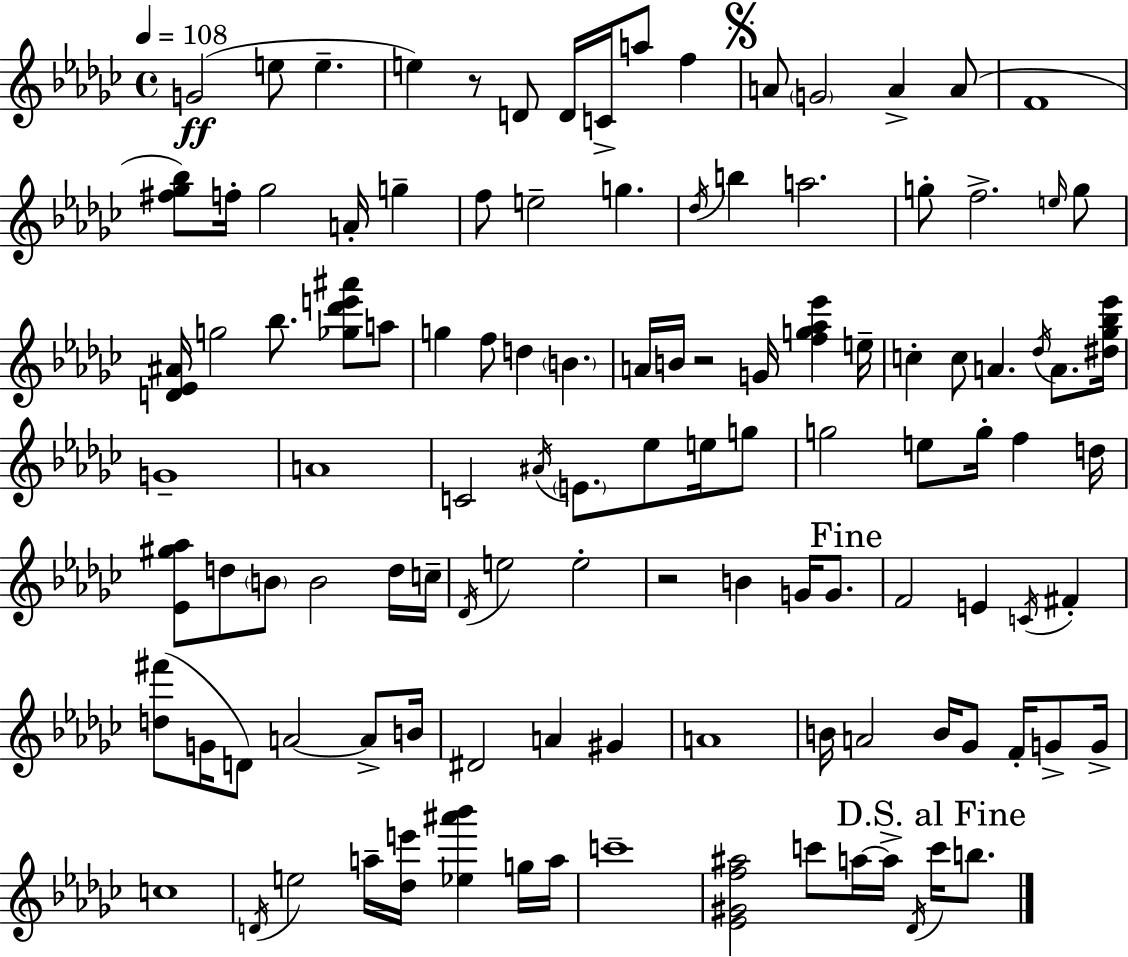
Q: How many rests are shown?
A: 3